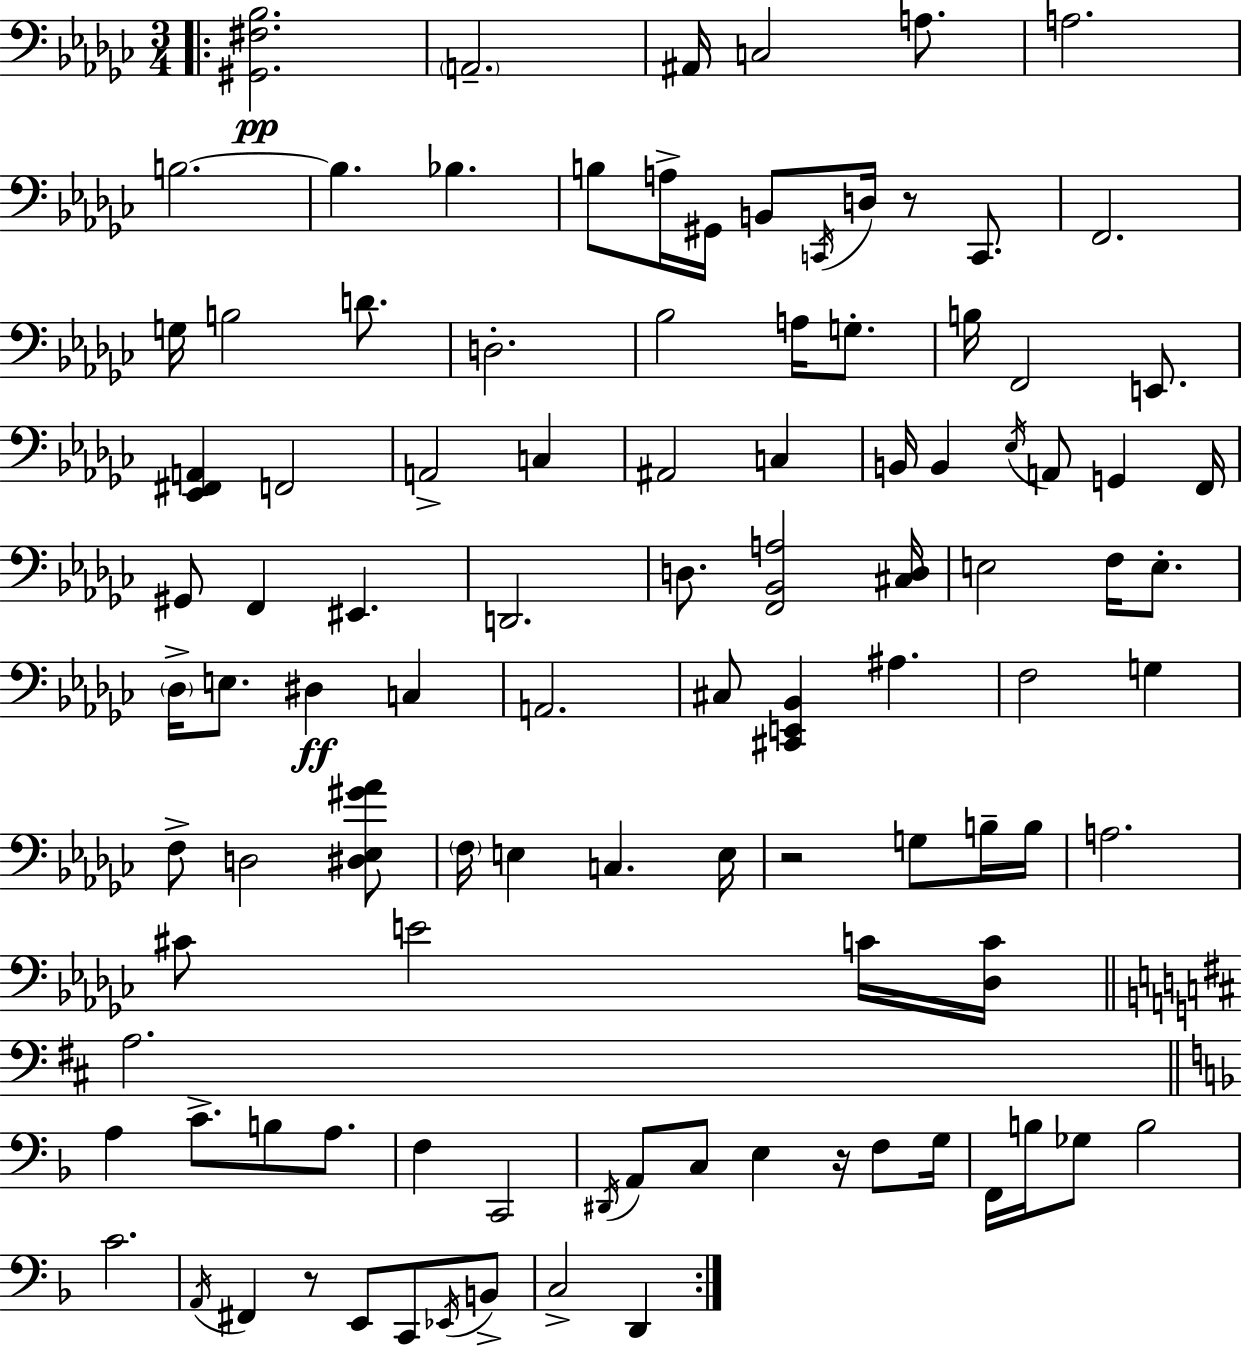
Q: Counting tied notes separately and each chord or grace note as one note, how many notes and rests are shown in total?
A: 104